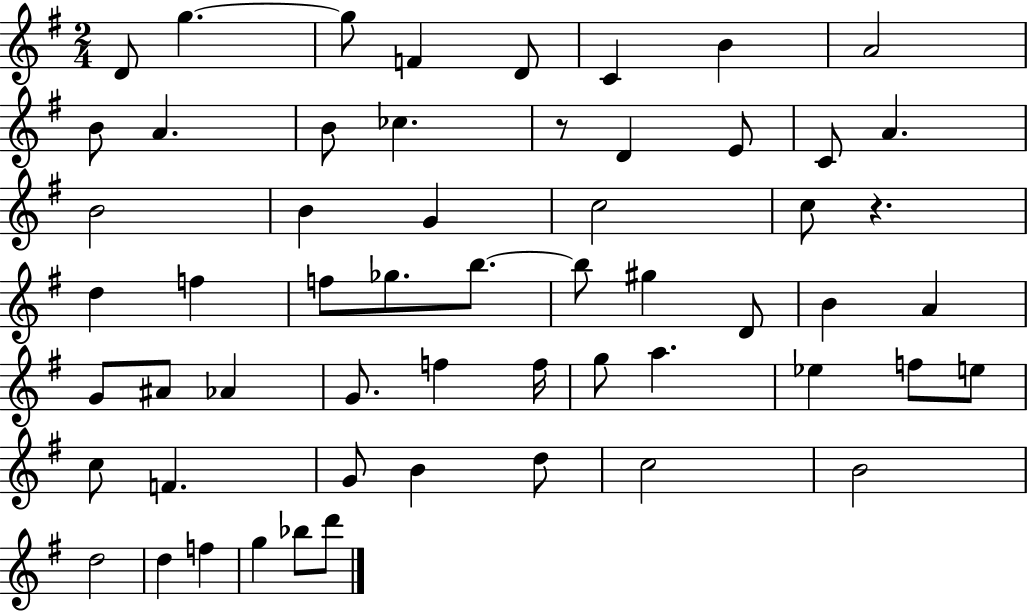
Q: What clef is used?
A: treble